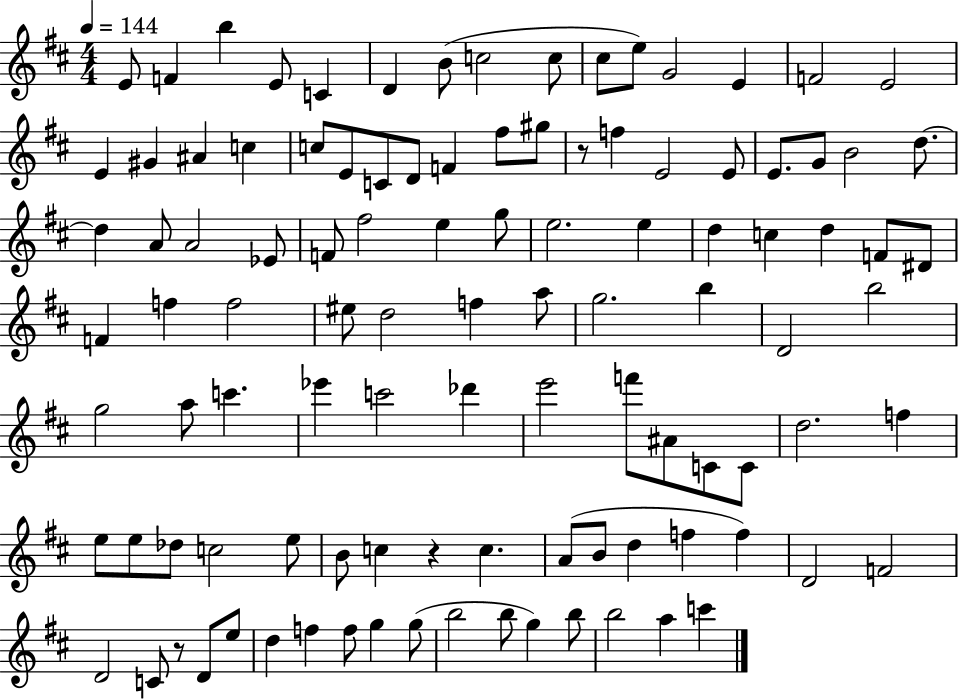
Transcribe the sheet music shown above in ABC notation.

X:1
T:
M:4/4
L:1/8
Q:1/4=144
K:D
E =F2 b2 E =C2 | D2 (B =c4 =c | c e) G4 E2 | =F4 E4 |
E2 ^G2 ^A2 =c2 | =c E =C D =F2 ^f ^g | z =f2 E4 E | E3/2 G B4 d3/2- |
d2 A A4 _E | =F ^f4 e2 g | e6 e2 | d2 =c2 d2 =F ^D |
=F2 =f2 =f4 | ^e d4 =f2 a | g6 b2 | D4 b4 |
g4 a =c'3 | _e'2 =c'4 _d'2 | e'4 =f' ^A =C =C | d6 =f2 |
e e _d =c4 e | B =c2 z2 =c3 | (A B d2 =f2 =f2) | D4 =F4 |
D4 =C z D e | d2 =f2 =f g2 (g | b4 b g2) b | b4 a2 =c'2 |]